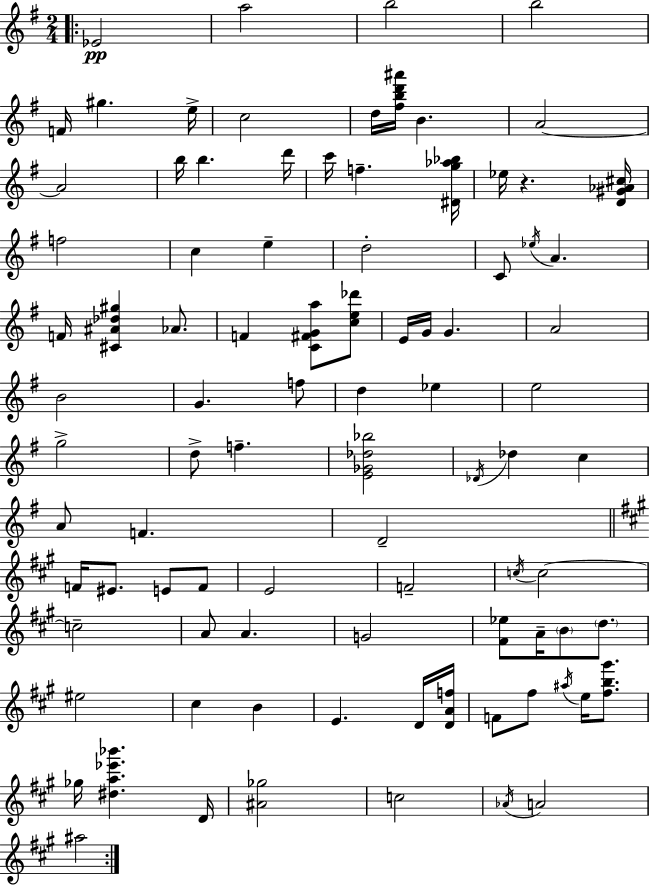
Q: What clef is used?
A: treble